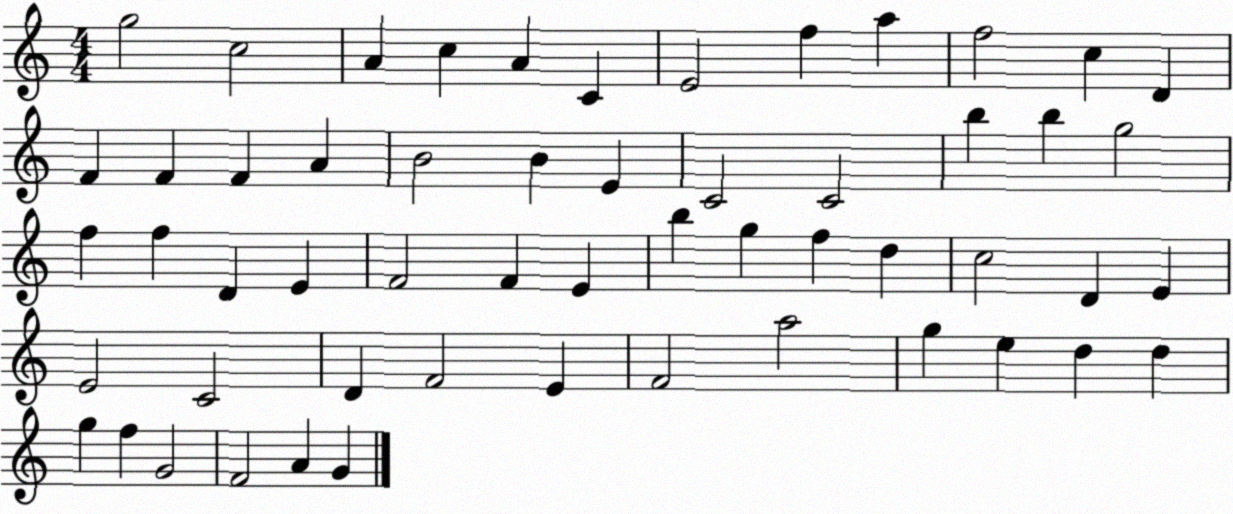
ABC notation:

X:1
T:
M:4/4
L:1/8
K:C
g4 c4 | A2 c2 A2 C2 | E4 f2 a2 | f4 c2 D2 |
F2 F2 F2 A2 | B4 B2 E2 | C4 C4 | b2 b2 g4 |
f2 f2 D2 E2 | F4 F2 E2 | b2 g2 f2 d2 | c4 D2 E2 |
E4 C4 | D2 F4 E2 | F4 a4 | g2 e2 d2 d2 |
g2 f2 G4 | F4 A2 G2 |]